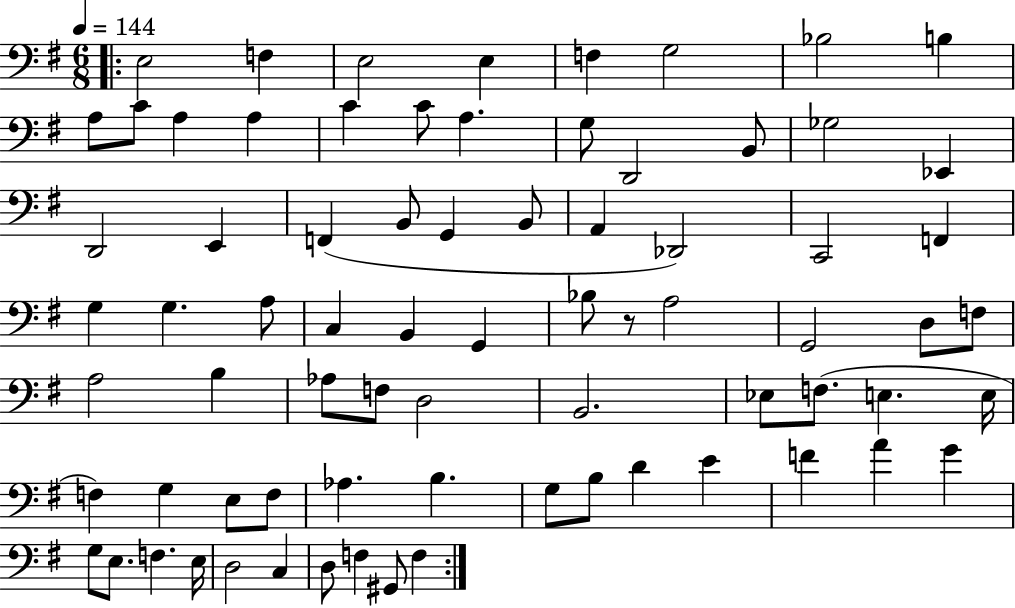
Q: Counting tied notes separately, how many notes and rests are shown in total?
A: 75